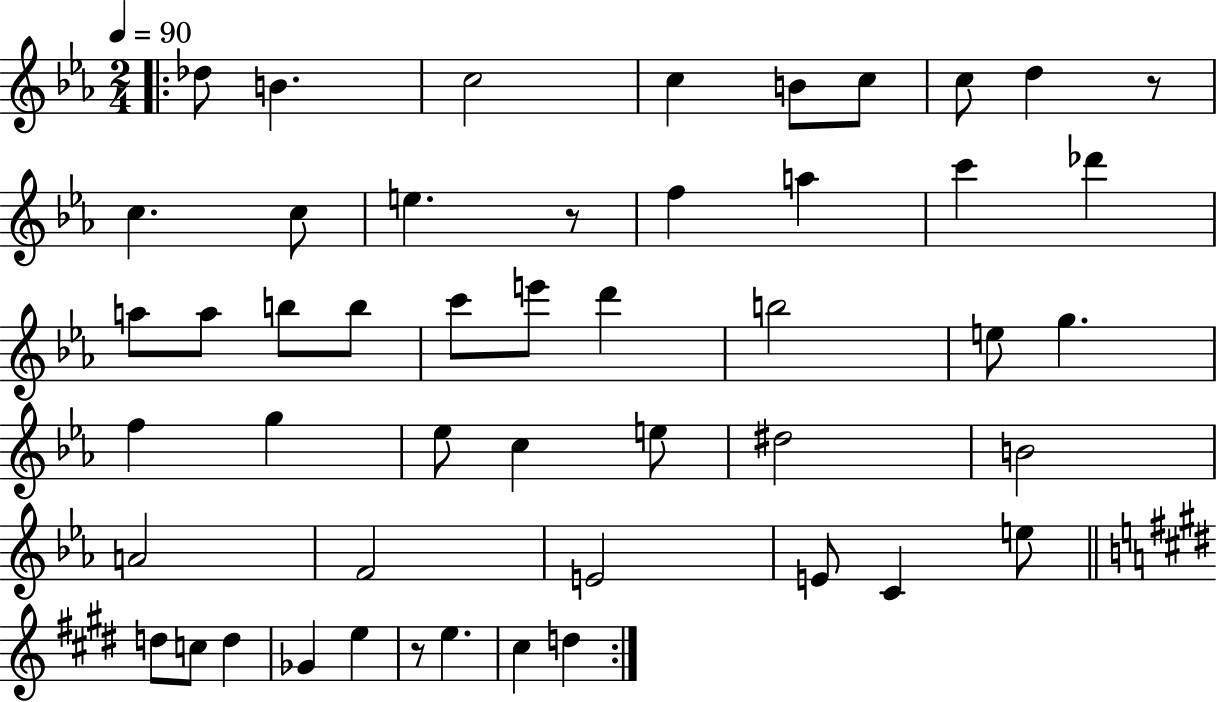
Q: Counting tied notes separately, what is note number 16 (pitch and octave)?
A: A5